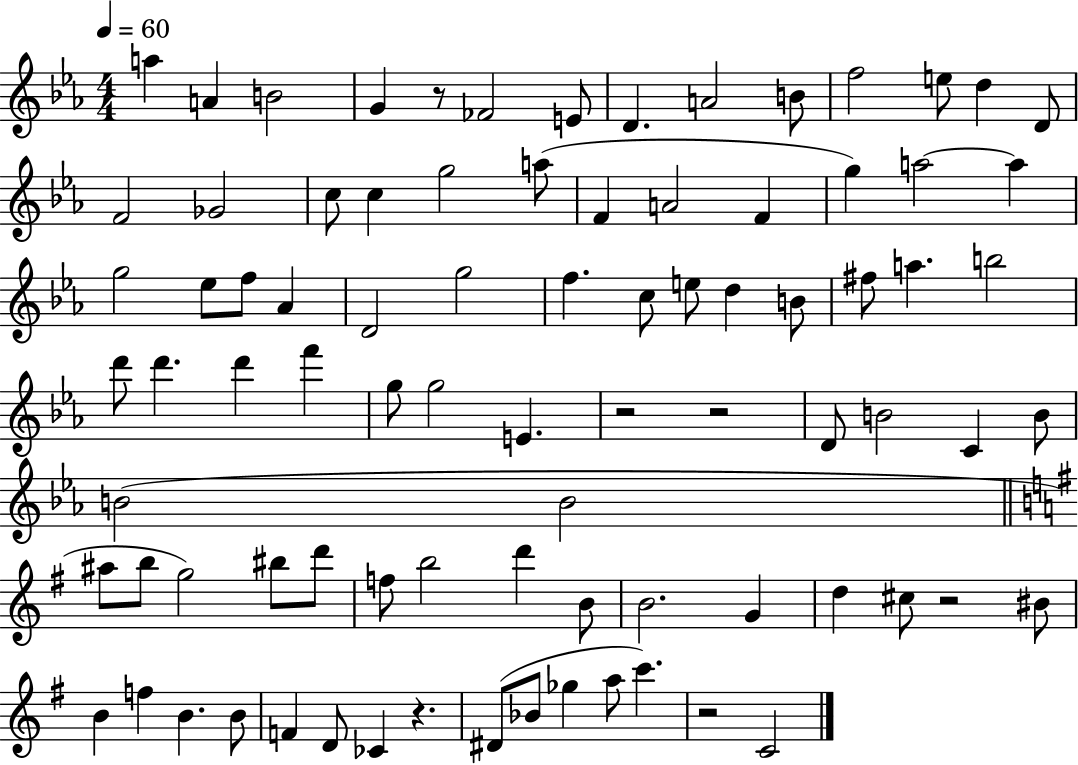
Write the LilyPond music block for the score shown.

{
  \clef treble
  \numericTimeSignature
  \time 4/4
  \key ees \major
  \tempo 4 = 60
  a''4 a'4 b'2 | g'4 r8 fes'2 e'8 | d'4. a'2 b'8 | f''2 e''8 d''4 d'8 | \break f'2 ges'2 | c''8 c''4 g''2 a''8( | f'4 a'2 f'4 | g''4) a''2~ a''4 | \break g''2 ees''8 f''8 aes'4 | d'2 g''2 | f''4. c''8 e''8 d''4 b'8 | fis''8 a''4. b''2 | \break d'''8 d'''4. d'''4 f'''4 | g''8 g''2 e'4. | r2 r2 | d'8 b'2 c'4 b'8 | \break b'2( b'2 | \bar "||" \break \key g \major ais''8 b''8 g''2) bis''8 d'''8 | f''8 b''2 d'''4 b'8 | b'2. g'4 | d''4 cis''8 r2 bis'8 | \break b'4 f''4 b'4. b'8 | f'4 d'8 ces'4 r4. | dis'8( bes'8 ges''4 a''8 c'''4.) | r2 c'2 | \break \bar "|."
}